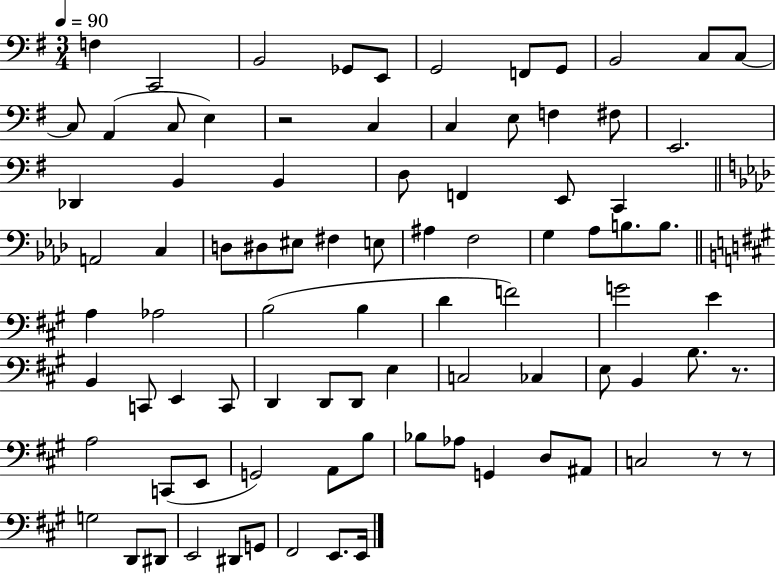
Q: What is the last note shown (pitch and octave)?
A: E2